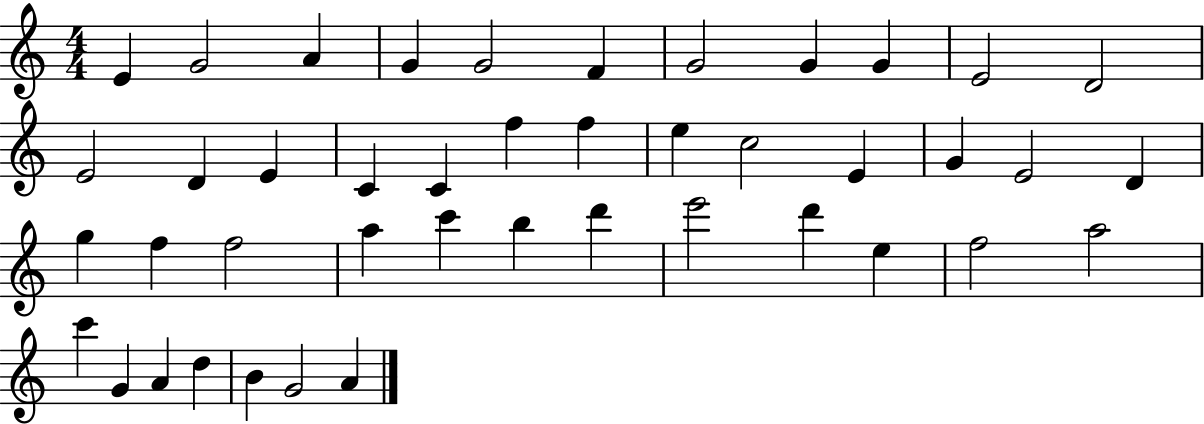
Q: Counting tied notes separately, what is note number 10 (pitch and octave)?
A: E4